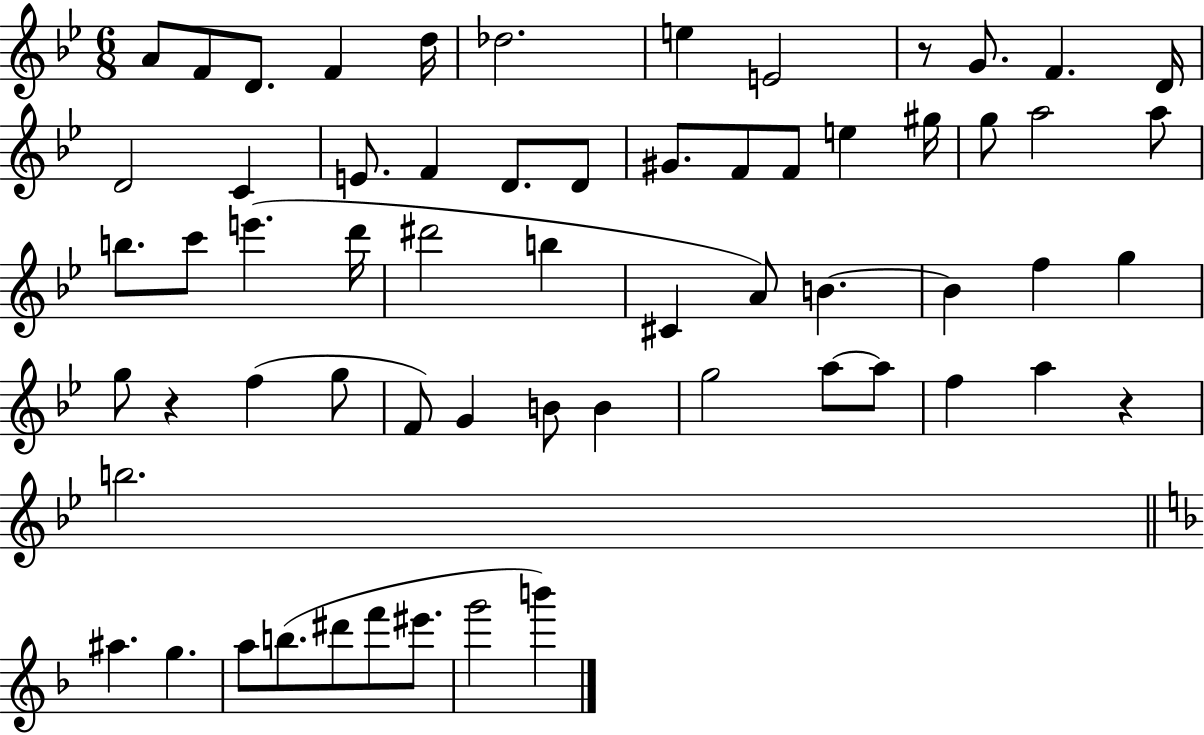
A4/e F4/e D4/e. F4/q D5/s Db5/h. E5/q E4/h R/e G4/e. F4/q. D4/s D4/h C4/q E4/e. F4/q D4/e. D4/e G#4/e. F4/e F4/e E5/q G#5/s G5/e A5/h A5/e B5/e. C6/e E6/q. D6/s D#6/h B5/q C#4/q A4/e B4/q. B4/q F5/q G5/q G5/e R/q F5/q G5/e F4/e G4/q B4/e B4/q G5/h A5/e A5/e F5/q A5/q R/q B5/h. A#5/q. G5/q. A5/e B5/e. D#6/e F6/e E#6/e. G6/h B6/q